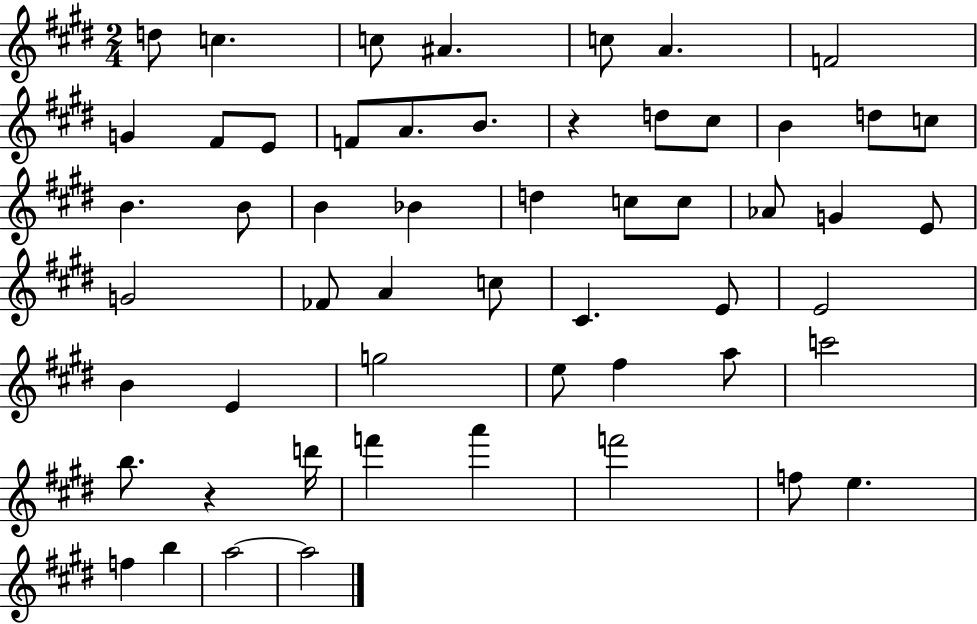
{
  \clef treble
  \numericTimeSignature
  \time 2/4
  \key e \major
  d''8 c''4. | c''8 ais'4. | c''8 a'4. | f'2 | \break g'4 fis'8 e'8 | f'8 a'8. b'8. | r4 d''8 cis''8 | b'4 d''8 c''8 | \break b'4. b'8 | b'4 bes'4 | d''4 c''8 c''8 | aes'8 g'4 e'8 | \break g'2 | fes'8 a'4 c''8 | cis'4. e'8 | e'2 | \break b'4 e'4 | g''2 | e''8 fis''4 a''8 | c'''2 | \break b''8. r4 d'''16 | f'''4 a'''4 | f'''2 | f''8 e''4. | \break f''4 b''4 | a''2~ | a''2 | \bar "|."
}